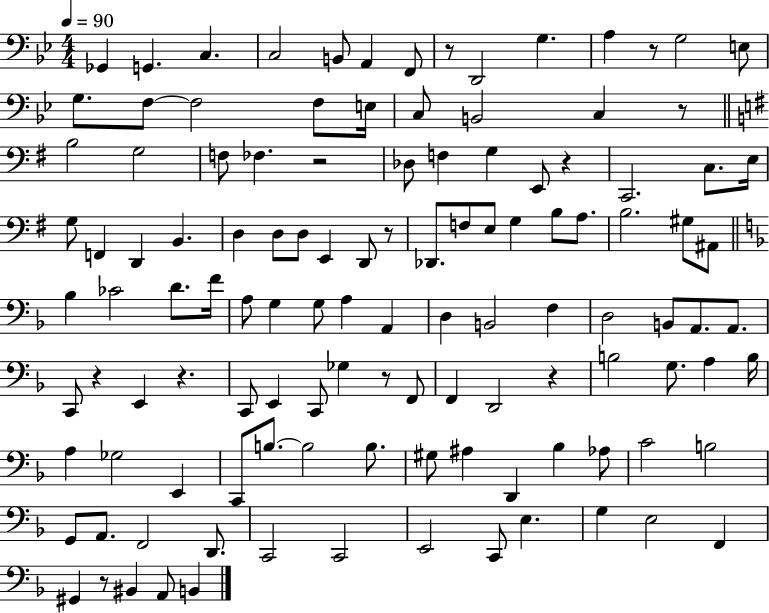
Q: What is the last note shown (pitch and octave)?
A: B2